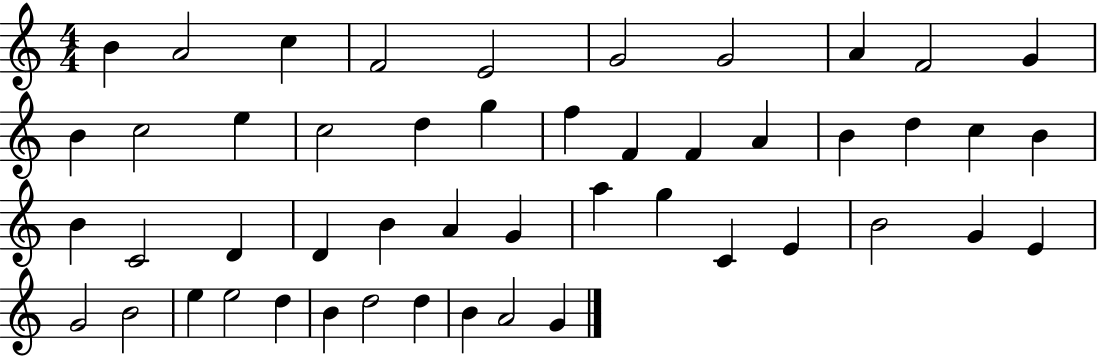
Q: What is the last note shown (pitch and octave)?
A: G4